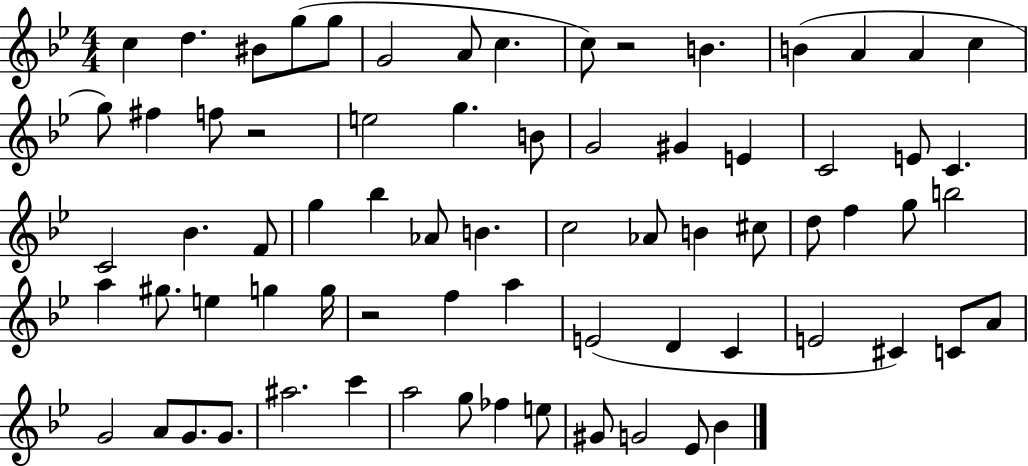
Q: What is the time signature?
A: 4/4